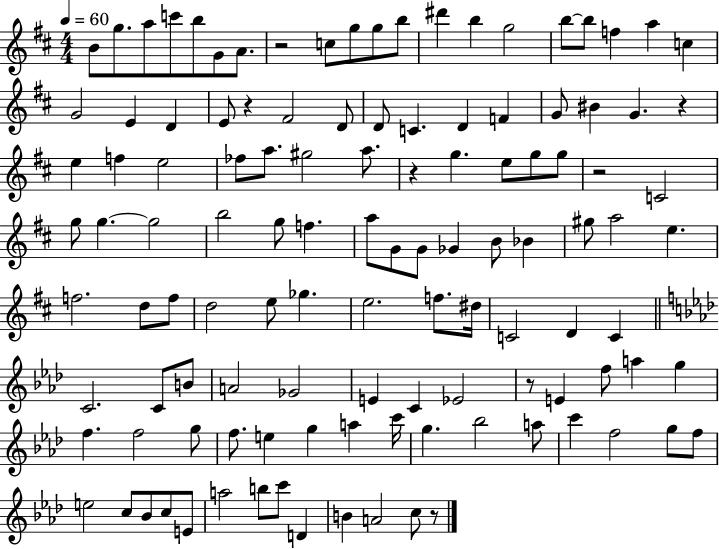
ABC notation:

X:1
T:
M:4/4
L:1/8
Q:1/4=60
K:D
B g3/2 a =c' b G A3/2 | z4 =c g g b | ^d'2 b2 g4 | b- b =f2 a2 =c2 |
G4 E2 D2 | E z2 F4 D | D =C3 D2 =F2 | G ^B2 G3 z2 |
e2 =f2 e4 | _f a3/2 ^g4 a3/2 | z2 g3 e g g | z4 =C4 |
g g3- g4 | b4 g =f3 | a G G _G2 B _B2 | ^g a4 e3 |
=f6 d =f | d4 e _g3 | e6 =f3/2 ^d/2 | =C4 D2 =C2 ||
K:Ab
C6 C =B | =A4 _G4 | =E2 C2 _E4 | z =E2 f =a2 g2 |
f3 f4 g | f3/2 =e2 g2 =a2 c'/2 | g3 b4 =a | c'2 f4 g f |
=e4 c B c =E | =a4 =b c' =D2 | =B2 =A4 c z |]